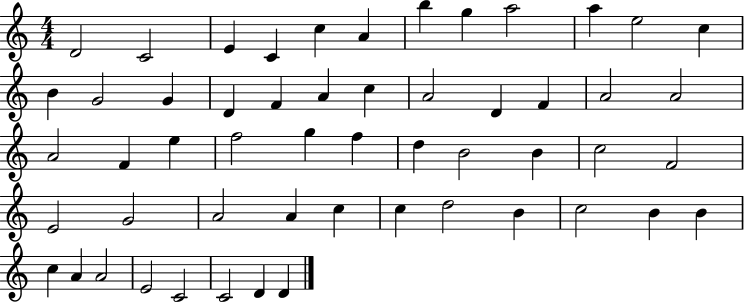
D4/h C4/h E4/q C4/q C5/q A4/q B5/q G5/q A5/h A5/q E5/h C5/q B4/q G4/h G4/q D4/q F4/q A4/q C5/q A4/h D4/q F4/q A4/h A4/h A4/h F4/q E5/q F5/h G5/q F5/q D5/q B4/h B4/q C5/h F4/h E4/h G4/h A4/h A4/q C5/q C5/q D5/h B4/q C5/h B4/q B4/q C5/q A4/q A4/h E4/h C4/h C4/h D4/q D4/q